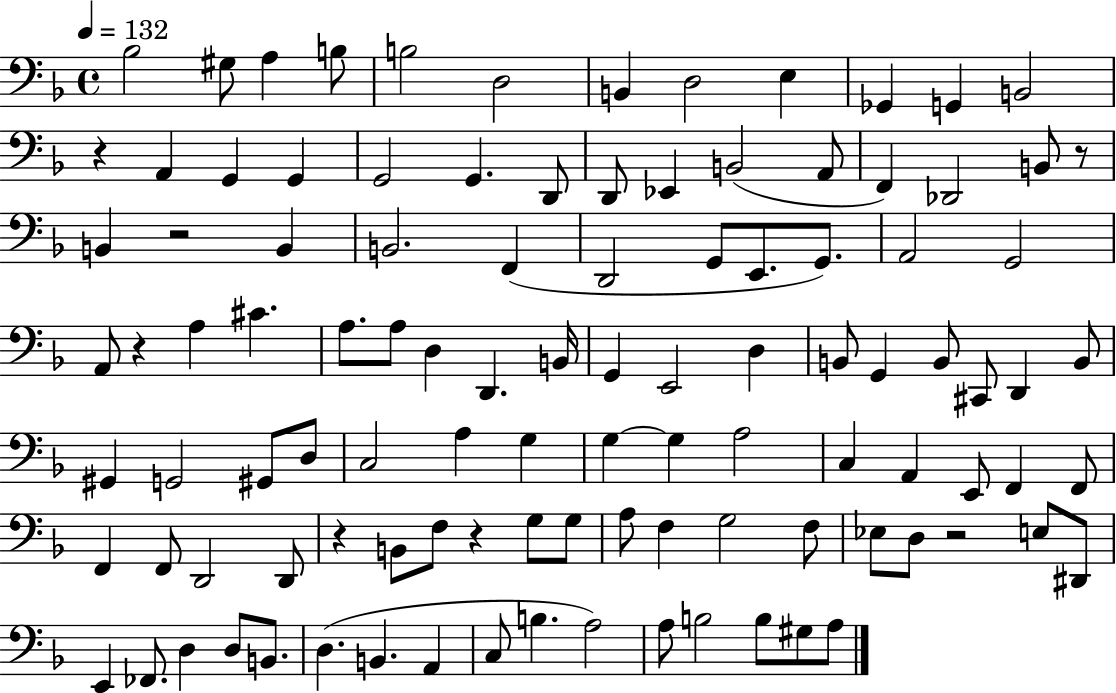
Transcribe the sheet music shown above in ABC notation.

X:1
T:
M:C
L:1/8
Q:1/4=132
K:F clef=bass
B,4 ^G, A,2 =B, | =B,4 D,4 | =B,,2 D,4 E,2 | _G,,2 =G,,2 =B,,4 |
z2 A,,2 G,,2 G,,2 | G,,4 G,,3 D,, | D,, _E,,2 (=B,,4 A,, | F,,2) _D,,4 =B,, z |
=B,,2 z4 =B,,2 | =B,,6 (F,,2 | D,,4 G,, E,,3/2 G,,3/2) | A,,4 G,,4 |
A,, z2 A,2 ^C3 | A,3/2 A, D,2 D,,3 =B,,/2 | G,,2 E,,4 D,2 | =B,, G,,2 =B,, ^C,, D,,2 =B,, |
^G,,2 =G,,4 ^G,, D, | C,4 A,2 G,2 | G,2- G,2 A,4 | C,2 A,,2 E,, F,,2 F,, |
F,,2 F,, D,,4 D,, | z2 =B,, F, z2 G, G, | A, F,2 G,4 F, | _E, D, z4 =E, ^D,, |
E,,2 _F,,3/2 D,2 D, =B,,3/2 | (D,3 =B,,3 A,,2 | C, =B,3 A,4) | A, =B,4 =B, ^G, A, |]